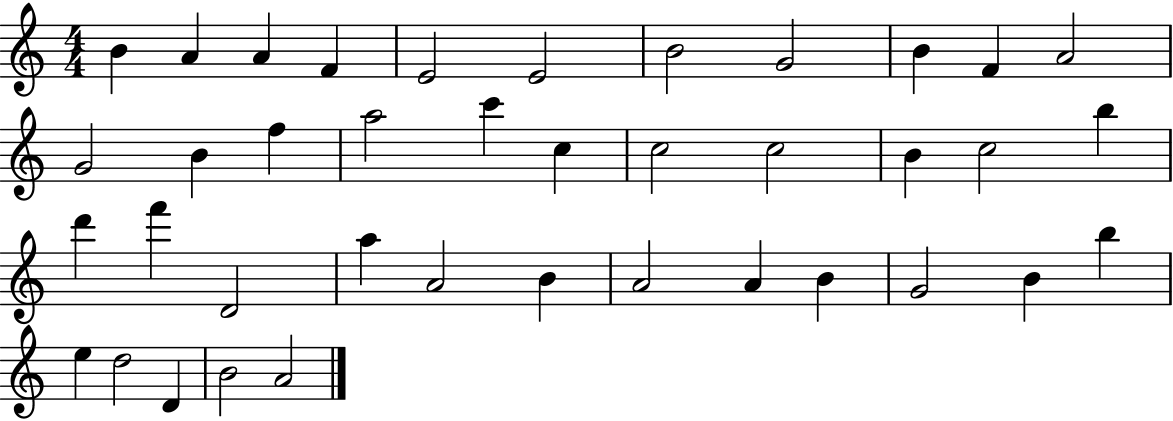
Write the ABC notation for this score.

X:1
T:
M:4/4
L:1/8
K:C
B2 A2 A2 F2 | E4 E4 | B4 G4 | B2 F2 A4 |
G4 B2 f2 | a4 c'2 c2 | c4 c4 | B2 c4 b2 |
d'2 f'2 D4 | a2 A4 B2 | A4 A2 B2 | G4 B2 b2 |
e2 d4 D2 | B4 A4 |]